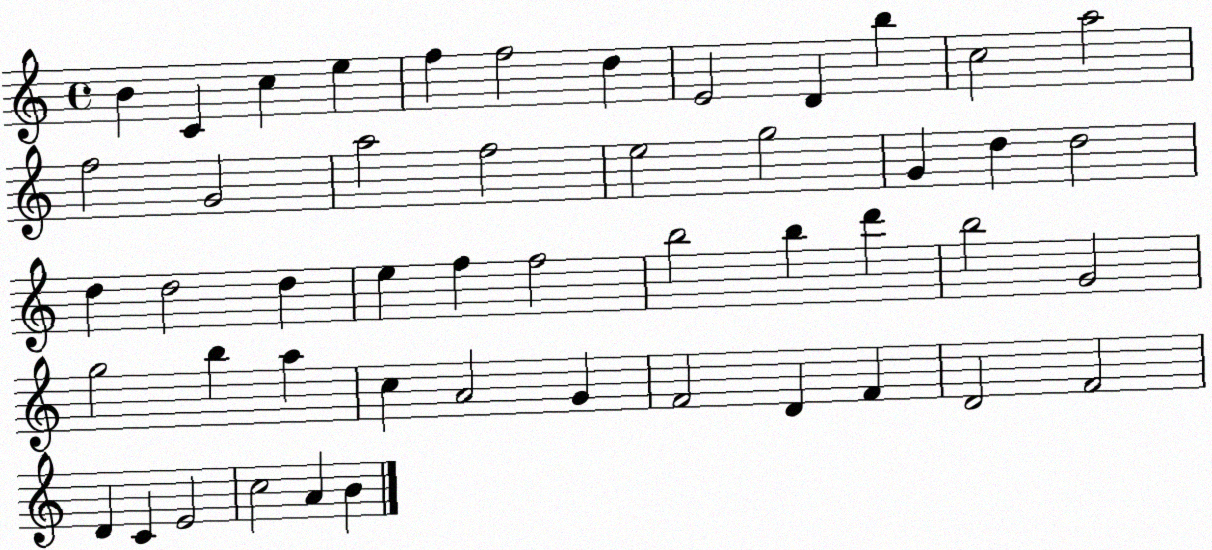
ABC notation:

X:1
T:
M:C
L:1/8
K:C
B2 C2 c2 e2 | f2 f4 d2 | E4 D2 b2 | c4 a4 |
f4 G4 | a4 f4 | e4 g4 | G2 d2 d4 |
d2 d4 d2 | e2 f2 f4 | b4 b2 d'2 | b4 G4 |
g4 b2 a2 | c2 A4 G2 | F4 D2 F2 | D4 F4 |
D2 C2 E4 | c4 A2 B2 |]